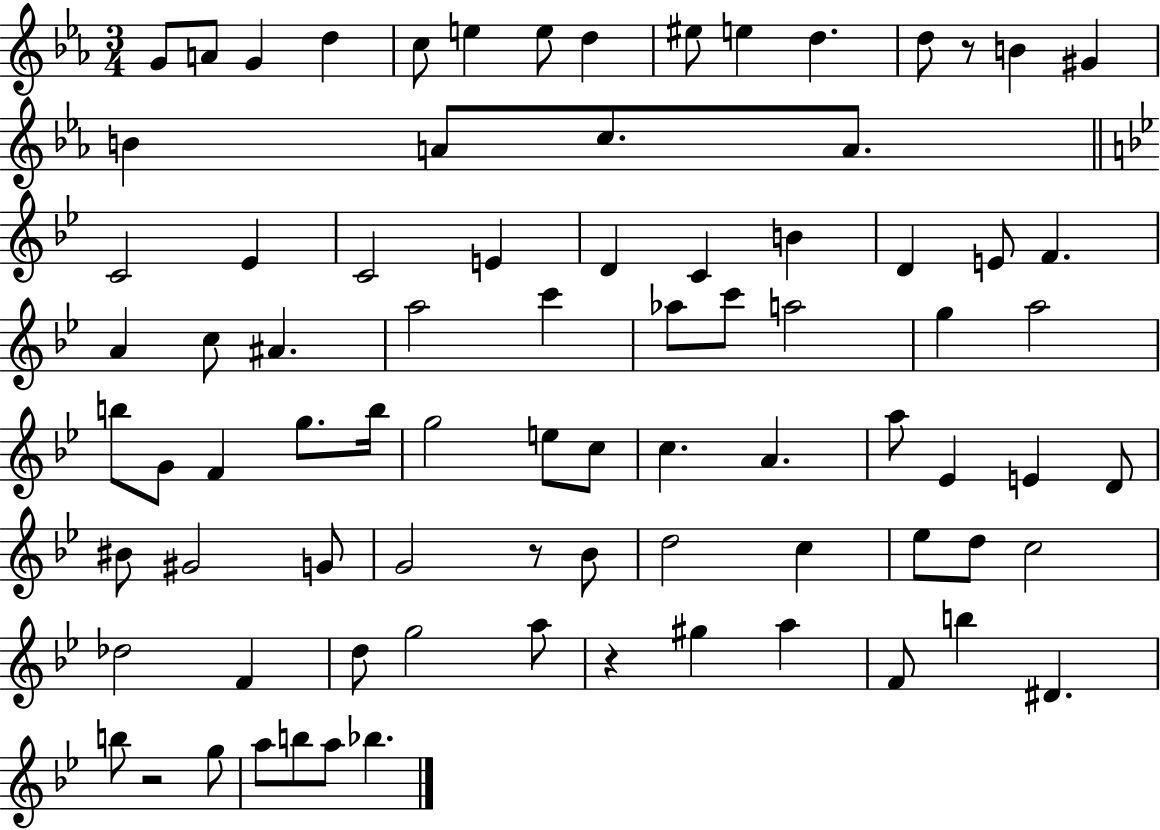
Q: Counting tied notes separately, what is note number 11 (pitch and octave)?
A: D5